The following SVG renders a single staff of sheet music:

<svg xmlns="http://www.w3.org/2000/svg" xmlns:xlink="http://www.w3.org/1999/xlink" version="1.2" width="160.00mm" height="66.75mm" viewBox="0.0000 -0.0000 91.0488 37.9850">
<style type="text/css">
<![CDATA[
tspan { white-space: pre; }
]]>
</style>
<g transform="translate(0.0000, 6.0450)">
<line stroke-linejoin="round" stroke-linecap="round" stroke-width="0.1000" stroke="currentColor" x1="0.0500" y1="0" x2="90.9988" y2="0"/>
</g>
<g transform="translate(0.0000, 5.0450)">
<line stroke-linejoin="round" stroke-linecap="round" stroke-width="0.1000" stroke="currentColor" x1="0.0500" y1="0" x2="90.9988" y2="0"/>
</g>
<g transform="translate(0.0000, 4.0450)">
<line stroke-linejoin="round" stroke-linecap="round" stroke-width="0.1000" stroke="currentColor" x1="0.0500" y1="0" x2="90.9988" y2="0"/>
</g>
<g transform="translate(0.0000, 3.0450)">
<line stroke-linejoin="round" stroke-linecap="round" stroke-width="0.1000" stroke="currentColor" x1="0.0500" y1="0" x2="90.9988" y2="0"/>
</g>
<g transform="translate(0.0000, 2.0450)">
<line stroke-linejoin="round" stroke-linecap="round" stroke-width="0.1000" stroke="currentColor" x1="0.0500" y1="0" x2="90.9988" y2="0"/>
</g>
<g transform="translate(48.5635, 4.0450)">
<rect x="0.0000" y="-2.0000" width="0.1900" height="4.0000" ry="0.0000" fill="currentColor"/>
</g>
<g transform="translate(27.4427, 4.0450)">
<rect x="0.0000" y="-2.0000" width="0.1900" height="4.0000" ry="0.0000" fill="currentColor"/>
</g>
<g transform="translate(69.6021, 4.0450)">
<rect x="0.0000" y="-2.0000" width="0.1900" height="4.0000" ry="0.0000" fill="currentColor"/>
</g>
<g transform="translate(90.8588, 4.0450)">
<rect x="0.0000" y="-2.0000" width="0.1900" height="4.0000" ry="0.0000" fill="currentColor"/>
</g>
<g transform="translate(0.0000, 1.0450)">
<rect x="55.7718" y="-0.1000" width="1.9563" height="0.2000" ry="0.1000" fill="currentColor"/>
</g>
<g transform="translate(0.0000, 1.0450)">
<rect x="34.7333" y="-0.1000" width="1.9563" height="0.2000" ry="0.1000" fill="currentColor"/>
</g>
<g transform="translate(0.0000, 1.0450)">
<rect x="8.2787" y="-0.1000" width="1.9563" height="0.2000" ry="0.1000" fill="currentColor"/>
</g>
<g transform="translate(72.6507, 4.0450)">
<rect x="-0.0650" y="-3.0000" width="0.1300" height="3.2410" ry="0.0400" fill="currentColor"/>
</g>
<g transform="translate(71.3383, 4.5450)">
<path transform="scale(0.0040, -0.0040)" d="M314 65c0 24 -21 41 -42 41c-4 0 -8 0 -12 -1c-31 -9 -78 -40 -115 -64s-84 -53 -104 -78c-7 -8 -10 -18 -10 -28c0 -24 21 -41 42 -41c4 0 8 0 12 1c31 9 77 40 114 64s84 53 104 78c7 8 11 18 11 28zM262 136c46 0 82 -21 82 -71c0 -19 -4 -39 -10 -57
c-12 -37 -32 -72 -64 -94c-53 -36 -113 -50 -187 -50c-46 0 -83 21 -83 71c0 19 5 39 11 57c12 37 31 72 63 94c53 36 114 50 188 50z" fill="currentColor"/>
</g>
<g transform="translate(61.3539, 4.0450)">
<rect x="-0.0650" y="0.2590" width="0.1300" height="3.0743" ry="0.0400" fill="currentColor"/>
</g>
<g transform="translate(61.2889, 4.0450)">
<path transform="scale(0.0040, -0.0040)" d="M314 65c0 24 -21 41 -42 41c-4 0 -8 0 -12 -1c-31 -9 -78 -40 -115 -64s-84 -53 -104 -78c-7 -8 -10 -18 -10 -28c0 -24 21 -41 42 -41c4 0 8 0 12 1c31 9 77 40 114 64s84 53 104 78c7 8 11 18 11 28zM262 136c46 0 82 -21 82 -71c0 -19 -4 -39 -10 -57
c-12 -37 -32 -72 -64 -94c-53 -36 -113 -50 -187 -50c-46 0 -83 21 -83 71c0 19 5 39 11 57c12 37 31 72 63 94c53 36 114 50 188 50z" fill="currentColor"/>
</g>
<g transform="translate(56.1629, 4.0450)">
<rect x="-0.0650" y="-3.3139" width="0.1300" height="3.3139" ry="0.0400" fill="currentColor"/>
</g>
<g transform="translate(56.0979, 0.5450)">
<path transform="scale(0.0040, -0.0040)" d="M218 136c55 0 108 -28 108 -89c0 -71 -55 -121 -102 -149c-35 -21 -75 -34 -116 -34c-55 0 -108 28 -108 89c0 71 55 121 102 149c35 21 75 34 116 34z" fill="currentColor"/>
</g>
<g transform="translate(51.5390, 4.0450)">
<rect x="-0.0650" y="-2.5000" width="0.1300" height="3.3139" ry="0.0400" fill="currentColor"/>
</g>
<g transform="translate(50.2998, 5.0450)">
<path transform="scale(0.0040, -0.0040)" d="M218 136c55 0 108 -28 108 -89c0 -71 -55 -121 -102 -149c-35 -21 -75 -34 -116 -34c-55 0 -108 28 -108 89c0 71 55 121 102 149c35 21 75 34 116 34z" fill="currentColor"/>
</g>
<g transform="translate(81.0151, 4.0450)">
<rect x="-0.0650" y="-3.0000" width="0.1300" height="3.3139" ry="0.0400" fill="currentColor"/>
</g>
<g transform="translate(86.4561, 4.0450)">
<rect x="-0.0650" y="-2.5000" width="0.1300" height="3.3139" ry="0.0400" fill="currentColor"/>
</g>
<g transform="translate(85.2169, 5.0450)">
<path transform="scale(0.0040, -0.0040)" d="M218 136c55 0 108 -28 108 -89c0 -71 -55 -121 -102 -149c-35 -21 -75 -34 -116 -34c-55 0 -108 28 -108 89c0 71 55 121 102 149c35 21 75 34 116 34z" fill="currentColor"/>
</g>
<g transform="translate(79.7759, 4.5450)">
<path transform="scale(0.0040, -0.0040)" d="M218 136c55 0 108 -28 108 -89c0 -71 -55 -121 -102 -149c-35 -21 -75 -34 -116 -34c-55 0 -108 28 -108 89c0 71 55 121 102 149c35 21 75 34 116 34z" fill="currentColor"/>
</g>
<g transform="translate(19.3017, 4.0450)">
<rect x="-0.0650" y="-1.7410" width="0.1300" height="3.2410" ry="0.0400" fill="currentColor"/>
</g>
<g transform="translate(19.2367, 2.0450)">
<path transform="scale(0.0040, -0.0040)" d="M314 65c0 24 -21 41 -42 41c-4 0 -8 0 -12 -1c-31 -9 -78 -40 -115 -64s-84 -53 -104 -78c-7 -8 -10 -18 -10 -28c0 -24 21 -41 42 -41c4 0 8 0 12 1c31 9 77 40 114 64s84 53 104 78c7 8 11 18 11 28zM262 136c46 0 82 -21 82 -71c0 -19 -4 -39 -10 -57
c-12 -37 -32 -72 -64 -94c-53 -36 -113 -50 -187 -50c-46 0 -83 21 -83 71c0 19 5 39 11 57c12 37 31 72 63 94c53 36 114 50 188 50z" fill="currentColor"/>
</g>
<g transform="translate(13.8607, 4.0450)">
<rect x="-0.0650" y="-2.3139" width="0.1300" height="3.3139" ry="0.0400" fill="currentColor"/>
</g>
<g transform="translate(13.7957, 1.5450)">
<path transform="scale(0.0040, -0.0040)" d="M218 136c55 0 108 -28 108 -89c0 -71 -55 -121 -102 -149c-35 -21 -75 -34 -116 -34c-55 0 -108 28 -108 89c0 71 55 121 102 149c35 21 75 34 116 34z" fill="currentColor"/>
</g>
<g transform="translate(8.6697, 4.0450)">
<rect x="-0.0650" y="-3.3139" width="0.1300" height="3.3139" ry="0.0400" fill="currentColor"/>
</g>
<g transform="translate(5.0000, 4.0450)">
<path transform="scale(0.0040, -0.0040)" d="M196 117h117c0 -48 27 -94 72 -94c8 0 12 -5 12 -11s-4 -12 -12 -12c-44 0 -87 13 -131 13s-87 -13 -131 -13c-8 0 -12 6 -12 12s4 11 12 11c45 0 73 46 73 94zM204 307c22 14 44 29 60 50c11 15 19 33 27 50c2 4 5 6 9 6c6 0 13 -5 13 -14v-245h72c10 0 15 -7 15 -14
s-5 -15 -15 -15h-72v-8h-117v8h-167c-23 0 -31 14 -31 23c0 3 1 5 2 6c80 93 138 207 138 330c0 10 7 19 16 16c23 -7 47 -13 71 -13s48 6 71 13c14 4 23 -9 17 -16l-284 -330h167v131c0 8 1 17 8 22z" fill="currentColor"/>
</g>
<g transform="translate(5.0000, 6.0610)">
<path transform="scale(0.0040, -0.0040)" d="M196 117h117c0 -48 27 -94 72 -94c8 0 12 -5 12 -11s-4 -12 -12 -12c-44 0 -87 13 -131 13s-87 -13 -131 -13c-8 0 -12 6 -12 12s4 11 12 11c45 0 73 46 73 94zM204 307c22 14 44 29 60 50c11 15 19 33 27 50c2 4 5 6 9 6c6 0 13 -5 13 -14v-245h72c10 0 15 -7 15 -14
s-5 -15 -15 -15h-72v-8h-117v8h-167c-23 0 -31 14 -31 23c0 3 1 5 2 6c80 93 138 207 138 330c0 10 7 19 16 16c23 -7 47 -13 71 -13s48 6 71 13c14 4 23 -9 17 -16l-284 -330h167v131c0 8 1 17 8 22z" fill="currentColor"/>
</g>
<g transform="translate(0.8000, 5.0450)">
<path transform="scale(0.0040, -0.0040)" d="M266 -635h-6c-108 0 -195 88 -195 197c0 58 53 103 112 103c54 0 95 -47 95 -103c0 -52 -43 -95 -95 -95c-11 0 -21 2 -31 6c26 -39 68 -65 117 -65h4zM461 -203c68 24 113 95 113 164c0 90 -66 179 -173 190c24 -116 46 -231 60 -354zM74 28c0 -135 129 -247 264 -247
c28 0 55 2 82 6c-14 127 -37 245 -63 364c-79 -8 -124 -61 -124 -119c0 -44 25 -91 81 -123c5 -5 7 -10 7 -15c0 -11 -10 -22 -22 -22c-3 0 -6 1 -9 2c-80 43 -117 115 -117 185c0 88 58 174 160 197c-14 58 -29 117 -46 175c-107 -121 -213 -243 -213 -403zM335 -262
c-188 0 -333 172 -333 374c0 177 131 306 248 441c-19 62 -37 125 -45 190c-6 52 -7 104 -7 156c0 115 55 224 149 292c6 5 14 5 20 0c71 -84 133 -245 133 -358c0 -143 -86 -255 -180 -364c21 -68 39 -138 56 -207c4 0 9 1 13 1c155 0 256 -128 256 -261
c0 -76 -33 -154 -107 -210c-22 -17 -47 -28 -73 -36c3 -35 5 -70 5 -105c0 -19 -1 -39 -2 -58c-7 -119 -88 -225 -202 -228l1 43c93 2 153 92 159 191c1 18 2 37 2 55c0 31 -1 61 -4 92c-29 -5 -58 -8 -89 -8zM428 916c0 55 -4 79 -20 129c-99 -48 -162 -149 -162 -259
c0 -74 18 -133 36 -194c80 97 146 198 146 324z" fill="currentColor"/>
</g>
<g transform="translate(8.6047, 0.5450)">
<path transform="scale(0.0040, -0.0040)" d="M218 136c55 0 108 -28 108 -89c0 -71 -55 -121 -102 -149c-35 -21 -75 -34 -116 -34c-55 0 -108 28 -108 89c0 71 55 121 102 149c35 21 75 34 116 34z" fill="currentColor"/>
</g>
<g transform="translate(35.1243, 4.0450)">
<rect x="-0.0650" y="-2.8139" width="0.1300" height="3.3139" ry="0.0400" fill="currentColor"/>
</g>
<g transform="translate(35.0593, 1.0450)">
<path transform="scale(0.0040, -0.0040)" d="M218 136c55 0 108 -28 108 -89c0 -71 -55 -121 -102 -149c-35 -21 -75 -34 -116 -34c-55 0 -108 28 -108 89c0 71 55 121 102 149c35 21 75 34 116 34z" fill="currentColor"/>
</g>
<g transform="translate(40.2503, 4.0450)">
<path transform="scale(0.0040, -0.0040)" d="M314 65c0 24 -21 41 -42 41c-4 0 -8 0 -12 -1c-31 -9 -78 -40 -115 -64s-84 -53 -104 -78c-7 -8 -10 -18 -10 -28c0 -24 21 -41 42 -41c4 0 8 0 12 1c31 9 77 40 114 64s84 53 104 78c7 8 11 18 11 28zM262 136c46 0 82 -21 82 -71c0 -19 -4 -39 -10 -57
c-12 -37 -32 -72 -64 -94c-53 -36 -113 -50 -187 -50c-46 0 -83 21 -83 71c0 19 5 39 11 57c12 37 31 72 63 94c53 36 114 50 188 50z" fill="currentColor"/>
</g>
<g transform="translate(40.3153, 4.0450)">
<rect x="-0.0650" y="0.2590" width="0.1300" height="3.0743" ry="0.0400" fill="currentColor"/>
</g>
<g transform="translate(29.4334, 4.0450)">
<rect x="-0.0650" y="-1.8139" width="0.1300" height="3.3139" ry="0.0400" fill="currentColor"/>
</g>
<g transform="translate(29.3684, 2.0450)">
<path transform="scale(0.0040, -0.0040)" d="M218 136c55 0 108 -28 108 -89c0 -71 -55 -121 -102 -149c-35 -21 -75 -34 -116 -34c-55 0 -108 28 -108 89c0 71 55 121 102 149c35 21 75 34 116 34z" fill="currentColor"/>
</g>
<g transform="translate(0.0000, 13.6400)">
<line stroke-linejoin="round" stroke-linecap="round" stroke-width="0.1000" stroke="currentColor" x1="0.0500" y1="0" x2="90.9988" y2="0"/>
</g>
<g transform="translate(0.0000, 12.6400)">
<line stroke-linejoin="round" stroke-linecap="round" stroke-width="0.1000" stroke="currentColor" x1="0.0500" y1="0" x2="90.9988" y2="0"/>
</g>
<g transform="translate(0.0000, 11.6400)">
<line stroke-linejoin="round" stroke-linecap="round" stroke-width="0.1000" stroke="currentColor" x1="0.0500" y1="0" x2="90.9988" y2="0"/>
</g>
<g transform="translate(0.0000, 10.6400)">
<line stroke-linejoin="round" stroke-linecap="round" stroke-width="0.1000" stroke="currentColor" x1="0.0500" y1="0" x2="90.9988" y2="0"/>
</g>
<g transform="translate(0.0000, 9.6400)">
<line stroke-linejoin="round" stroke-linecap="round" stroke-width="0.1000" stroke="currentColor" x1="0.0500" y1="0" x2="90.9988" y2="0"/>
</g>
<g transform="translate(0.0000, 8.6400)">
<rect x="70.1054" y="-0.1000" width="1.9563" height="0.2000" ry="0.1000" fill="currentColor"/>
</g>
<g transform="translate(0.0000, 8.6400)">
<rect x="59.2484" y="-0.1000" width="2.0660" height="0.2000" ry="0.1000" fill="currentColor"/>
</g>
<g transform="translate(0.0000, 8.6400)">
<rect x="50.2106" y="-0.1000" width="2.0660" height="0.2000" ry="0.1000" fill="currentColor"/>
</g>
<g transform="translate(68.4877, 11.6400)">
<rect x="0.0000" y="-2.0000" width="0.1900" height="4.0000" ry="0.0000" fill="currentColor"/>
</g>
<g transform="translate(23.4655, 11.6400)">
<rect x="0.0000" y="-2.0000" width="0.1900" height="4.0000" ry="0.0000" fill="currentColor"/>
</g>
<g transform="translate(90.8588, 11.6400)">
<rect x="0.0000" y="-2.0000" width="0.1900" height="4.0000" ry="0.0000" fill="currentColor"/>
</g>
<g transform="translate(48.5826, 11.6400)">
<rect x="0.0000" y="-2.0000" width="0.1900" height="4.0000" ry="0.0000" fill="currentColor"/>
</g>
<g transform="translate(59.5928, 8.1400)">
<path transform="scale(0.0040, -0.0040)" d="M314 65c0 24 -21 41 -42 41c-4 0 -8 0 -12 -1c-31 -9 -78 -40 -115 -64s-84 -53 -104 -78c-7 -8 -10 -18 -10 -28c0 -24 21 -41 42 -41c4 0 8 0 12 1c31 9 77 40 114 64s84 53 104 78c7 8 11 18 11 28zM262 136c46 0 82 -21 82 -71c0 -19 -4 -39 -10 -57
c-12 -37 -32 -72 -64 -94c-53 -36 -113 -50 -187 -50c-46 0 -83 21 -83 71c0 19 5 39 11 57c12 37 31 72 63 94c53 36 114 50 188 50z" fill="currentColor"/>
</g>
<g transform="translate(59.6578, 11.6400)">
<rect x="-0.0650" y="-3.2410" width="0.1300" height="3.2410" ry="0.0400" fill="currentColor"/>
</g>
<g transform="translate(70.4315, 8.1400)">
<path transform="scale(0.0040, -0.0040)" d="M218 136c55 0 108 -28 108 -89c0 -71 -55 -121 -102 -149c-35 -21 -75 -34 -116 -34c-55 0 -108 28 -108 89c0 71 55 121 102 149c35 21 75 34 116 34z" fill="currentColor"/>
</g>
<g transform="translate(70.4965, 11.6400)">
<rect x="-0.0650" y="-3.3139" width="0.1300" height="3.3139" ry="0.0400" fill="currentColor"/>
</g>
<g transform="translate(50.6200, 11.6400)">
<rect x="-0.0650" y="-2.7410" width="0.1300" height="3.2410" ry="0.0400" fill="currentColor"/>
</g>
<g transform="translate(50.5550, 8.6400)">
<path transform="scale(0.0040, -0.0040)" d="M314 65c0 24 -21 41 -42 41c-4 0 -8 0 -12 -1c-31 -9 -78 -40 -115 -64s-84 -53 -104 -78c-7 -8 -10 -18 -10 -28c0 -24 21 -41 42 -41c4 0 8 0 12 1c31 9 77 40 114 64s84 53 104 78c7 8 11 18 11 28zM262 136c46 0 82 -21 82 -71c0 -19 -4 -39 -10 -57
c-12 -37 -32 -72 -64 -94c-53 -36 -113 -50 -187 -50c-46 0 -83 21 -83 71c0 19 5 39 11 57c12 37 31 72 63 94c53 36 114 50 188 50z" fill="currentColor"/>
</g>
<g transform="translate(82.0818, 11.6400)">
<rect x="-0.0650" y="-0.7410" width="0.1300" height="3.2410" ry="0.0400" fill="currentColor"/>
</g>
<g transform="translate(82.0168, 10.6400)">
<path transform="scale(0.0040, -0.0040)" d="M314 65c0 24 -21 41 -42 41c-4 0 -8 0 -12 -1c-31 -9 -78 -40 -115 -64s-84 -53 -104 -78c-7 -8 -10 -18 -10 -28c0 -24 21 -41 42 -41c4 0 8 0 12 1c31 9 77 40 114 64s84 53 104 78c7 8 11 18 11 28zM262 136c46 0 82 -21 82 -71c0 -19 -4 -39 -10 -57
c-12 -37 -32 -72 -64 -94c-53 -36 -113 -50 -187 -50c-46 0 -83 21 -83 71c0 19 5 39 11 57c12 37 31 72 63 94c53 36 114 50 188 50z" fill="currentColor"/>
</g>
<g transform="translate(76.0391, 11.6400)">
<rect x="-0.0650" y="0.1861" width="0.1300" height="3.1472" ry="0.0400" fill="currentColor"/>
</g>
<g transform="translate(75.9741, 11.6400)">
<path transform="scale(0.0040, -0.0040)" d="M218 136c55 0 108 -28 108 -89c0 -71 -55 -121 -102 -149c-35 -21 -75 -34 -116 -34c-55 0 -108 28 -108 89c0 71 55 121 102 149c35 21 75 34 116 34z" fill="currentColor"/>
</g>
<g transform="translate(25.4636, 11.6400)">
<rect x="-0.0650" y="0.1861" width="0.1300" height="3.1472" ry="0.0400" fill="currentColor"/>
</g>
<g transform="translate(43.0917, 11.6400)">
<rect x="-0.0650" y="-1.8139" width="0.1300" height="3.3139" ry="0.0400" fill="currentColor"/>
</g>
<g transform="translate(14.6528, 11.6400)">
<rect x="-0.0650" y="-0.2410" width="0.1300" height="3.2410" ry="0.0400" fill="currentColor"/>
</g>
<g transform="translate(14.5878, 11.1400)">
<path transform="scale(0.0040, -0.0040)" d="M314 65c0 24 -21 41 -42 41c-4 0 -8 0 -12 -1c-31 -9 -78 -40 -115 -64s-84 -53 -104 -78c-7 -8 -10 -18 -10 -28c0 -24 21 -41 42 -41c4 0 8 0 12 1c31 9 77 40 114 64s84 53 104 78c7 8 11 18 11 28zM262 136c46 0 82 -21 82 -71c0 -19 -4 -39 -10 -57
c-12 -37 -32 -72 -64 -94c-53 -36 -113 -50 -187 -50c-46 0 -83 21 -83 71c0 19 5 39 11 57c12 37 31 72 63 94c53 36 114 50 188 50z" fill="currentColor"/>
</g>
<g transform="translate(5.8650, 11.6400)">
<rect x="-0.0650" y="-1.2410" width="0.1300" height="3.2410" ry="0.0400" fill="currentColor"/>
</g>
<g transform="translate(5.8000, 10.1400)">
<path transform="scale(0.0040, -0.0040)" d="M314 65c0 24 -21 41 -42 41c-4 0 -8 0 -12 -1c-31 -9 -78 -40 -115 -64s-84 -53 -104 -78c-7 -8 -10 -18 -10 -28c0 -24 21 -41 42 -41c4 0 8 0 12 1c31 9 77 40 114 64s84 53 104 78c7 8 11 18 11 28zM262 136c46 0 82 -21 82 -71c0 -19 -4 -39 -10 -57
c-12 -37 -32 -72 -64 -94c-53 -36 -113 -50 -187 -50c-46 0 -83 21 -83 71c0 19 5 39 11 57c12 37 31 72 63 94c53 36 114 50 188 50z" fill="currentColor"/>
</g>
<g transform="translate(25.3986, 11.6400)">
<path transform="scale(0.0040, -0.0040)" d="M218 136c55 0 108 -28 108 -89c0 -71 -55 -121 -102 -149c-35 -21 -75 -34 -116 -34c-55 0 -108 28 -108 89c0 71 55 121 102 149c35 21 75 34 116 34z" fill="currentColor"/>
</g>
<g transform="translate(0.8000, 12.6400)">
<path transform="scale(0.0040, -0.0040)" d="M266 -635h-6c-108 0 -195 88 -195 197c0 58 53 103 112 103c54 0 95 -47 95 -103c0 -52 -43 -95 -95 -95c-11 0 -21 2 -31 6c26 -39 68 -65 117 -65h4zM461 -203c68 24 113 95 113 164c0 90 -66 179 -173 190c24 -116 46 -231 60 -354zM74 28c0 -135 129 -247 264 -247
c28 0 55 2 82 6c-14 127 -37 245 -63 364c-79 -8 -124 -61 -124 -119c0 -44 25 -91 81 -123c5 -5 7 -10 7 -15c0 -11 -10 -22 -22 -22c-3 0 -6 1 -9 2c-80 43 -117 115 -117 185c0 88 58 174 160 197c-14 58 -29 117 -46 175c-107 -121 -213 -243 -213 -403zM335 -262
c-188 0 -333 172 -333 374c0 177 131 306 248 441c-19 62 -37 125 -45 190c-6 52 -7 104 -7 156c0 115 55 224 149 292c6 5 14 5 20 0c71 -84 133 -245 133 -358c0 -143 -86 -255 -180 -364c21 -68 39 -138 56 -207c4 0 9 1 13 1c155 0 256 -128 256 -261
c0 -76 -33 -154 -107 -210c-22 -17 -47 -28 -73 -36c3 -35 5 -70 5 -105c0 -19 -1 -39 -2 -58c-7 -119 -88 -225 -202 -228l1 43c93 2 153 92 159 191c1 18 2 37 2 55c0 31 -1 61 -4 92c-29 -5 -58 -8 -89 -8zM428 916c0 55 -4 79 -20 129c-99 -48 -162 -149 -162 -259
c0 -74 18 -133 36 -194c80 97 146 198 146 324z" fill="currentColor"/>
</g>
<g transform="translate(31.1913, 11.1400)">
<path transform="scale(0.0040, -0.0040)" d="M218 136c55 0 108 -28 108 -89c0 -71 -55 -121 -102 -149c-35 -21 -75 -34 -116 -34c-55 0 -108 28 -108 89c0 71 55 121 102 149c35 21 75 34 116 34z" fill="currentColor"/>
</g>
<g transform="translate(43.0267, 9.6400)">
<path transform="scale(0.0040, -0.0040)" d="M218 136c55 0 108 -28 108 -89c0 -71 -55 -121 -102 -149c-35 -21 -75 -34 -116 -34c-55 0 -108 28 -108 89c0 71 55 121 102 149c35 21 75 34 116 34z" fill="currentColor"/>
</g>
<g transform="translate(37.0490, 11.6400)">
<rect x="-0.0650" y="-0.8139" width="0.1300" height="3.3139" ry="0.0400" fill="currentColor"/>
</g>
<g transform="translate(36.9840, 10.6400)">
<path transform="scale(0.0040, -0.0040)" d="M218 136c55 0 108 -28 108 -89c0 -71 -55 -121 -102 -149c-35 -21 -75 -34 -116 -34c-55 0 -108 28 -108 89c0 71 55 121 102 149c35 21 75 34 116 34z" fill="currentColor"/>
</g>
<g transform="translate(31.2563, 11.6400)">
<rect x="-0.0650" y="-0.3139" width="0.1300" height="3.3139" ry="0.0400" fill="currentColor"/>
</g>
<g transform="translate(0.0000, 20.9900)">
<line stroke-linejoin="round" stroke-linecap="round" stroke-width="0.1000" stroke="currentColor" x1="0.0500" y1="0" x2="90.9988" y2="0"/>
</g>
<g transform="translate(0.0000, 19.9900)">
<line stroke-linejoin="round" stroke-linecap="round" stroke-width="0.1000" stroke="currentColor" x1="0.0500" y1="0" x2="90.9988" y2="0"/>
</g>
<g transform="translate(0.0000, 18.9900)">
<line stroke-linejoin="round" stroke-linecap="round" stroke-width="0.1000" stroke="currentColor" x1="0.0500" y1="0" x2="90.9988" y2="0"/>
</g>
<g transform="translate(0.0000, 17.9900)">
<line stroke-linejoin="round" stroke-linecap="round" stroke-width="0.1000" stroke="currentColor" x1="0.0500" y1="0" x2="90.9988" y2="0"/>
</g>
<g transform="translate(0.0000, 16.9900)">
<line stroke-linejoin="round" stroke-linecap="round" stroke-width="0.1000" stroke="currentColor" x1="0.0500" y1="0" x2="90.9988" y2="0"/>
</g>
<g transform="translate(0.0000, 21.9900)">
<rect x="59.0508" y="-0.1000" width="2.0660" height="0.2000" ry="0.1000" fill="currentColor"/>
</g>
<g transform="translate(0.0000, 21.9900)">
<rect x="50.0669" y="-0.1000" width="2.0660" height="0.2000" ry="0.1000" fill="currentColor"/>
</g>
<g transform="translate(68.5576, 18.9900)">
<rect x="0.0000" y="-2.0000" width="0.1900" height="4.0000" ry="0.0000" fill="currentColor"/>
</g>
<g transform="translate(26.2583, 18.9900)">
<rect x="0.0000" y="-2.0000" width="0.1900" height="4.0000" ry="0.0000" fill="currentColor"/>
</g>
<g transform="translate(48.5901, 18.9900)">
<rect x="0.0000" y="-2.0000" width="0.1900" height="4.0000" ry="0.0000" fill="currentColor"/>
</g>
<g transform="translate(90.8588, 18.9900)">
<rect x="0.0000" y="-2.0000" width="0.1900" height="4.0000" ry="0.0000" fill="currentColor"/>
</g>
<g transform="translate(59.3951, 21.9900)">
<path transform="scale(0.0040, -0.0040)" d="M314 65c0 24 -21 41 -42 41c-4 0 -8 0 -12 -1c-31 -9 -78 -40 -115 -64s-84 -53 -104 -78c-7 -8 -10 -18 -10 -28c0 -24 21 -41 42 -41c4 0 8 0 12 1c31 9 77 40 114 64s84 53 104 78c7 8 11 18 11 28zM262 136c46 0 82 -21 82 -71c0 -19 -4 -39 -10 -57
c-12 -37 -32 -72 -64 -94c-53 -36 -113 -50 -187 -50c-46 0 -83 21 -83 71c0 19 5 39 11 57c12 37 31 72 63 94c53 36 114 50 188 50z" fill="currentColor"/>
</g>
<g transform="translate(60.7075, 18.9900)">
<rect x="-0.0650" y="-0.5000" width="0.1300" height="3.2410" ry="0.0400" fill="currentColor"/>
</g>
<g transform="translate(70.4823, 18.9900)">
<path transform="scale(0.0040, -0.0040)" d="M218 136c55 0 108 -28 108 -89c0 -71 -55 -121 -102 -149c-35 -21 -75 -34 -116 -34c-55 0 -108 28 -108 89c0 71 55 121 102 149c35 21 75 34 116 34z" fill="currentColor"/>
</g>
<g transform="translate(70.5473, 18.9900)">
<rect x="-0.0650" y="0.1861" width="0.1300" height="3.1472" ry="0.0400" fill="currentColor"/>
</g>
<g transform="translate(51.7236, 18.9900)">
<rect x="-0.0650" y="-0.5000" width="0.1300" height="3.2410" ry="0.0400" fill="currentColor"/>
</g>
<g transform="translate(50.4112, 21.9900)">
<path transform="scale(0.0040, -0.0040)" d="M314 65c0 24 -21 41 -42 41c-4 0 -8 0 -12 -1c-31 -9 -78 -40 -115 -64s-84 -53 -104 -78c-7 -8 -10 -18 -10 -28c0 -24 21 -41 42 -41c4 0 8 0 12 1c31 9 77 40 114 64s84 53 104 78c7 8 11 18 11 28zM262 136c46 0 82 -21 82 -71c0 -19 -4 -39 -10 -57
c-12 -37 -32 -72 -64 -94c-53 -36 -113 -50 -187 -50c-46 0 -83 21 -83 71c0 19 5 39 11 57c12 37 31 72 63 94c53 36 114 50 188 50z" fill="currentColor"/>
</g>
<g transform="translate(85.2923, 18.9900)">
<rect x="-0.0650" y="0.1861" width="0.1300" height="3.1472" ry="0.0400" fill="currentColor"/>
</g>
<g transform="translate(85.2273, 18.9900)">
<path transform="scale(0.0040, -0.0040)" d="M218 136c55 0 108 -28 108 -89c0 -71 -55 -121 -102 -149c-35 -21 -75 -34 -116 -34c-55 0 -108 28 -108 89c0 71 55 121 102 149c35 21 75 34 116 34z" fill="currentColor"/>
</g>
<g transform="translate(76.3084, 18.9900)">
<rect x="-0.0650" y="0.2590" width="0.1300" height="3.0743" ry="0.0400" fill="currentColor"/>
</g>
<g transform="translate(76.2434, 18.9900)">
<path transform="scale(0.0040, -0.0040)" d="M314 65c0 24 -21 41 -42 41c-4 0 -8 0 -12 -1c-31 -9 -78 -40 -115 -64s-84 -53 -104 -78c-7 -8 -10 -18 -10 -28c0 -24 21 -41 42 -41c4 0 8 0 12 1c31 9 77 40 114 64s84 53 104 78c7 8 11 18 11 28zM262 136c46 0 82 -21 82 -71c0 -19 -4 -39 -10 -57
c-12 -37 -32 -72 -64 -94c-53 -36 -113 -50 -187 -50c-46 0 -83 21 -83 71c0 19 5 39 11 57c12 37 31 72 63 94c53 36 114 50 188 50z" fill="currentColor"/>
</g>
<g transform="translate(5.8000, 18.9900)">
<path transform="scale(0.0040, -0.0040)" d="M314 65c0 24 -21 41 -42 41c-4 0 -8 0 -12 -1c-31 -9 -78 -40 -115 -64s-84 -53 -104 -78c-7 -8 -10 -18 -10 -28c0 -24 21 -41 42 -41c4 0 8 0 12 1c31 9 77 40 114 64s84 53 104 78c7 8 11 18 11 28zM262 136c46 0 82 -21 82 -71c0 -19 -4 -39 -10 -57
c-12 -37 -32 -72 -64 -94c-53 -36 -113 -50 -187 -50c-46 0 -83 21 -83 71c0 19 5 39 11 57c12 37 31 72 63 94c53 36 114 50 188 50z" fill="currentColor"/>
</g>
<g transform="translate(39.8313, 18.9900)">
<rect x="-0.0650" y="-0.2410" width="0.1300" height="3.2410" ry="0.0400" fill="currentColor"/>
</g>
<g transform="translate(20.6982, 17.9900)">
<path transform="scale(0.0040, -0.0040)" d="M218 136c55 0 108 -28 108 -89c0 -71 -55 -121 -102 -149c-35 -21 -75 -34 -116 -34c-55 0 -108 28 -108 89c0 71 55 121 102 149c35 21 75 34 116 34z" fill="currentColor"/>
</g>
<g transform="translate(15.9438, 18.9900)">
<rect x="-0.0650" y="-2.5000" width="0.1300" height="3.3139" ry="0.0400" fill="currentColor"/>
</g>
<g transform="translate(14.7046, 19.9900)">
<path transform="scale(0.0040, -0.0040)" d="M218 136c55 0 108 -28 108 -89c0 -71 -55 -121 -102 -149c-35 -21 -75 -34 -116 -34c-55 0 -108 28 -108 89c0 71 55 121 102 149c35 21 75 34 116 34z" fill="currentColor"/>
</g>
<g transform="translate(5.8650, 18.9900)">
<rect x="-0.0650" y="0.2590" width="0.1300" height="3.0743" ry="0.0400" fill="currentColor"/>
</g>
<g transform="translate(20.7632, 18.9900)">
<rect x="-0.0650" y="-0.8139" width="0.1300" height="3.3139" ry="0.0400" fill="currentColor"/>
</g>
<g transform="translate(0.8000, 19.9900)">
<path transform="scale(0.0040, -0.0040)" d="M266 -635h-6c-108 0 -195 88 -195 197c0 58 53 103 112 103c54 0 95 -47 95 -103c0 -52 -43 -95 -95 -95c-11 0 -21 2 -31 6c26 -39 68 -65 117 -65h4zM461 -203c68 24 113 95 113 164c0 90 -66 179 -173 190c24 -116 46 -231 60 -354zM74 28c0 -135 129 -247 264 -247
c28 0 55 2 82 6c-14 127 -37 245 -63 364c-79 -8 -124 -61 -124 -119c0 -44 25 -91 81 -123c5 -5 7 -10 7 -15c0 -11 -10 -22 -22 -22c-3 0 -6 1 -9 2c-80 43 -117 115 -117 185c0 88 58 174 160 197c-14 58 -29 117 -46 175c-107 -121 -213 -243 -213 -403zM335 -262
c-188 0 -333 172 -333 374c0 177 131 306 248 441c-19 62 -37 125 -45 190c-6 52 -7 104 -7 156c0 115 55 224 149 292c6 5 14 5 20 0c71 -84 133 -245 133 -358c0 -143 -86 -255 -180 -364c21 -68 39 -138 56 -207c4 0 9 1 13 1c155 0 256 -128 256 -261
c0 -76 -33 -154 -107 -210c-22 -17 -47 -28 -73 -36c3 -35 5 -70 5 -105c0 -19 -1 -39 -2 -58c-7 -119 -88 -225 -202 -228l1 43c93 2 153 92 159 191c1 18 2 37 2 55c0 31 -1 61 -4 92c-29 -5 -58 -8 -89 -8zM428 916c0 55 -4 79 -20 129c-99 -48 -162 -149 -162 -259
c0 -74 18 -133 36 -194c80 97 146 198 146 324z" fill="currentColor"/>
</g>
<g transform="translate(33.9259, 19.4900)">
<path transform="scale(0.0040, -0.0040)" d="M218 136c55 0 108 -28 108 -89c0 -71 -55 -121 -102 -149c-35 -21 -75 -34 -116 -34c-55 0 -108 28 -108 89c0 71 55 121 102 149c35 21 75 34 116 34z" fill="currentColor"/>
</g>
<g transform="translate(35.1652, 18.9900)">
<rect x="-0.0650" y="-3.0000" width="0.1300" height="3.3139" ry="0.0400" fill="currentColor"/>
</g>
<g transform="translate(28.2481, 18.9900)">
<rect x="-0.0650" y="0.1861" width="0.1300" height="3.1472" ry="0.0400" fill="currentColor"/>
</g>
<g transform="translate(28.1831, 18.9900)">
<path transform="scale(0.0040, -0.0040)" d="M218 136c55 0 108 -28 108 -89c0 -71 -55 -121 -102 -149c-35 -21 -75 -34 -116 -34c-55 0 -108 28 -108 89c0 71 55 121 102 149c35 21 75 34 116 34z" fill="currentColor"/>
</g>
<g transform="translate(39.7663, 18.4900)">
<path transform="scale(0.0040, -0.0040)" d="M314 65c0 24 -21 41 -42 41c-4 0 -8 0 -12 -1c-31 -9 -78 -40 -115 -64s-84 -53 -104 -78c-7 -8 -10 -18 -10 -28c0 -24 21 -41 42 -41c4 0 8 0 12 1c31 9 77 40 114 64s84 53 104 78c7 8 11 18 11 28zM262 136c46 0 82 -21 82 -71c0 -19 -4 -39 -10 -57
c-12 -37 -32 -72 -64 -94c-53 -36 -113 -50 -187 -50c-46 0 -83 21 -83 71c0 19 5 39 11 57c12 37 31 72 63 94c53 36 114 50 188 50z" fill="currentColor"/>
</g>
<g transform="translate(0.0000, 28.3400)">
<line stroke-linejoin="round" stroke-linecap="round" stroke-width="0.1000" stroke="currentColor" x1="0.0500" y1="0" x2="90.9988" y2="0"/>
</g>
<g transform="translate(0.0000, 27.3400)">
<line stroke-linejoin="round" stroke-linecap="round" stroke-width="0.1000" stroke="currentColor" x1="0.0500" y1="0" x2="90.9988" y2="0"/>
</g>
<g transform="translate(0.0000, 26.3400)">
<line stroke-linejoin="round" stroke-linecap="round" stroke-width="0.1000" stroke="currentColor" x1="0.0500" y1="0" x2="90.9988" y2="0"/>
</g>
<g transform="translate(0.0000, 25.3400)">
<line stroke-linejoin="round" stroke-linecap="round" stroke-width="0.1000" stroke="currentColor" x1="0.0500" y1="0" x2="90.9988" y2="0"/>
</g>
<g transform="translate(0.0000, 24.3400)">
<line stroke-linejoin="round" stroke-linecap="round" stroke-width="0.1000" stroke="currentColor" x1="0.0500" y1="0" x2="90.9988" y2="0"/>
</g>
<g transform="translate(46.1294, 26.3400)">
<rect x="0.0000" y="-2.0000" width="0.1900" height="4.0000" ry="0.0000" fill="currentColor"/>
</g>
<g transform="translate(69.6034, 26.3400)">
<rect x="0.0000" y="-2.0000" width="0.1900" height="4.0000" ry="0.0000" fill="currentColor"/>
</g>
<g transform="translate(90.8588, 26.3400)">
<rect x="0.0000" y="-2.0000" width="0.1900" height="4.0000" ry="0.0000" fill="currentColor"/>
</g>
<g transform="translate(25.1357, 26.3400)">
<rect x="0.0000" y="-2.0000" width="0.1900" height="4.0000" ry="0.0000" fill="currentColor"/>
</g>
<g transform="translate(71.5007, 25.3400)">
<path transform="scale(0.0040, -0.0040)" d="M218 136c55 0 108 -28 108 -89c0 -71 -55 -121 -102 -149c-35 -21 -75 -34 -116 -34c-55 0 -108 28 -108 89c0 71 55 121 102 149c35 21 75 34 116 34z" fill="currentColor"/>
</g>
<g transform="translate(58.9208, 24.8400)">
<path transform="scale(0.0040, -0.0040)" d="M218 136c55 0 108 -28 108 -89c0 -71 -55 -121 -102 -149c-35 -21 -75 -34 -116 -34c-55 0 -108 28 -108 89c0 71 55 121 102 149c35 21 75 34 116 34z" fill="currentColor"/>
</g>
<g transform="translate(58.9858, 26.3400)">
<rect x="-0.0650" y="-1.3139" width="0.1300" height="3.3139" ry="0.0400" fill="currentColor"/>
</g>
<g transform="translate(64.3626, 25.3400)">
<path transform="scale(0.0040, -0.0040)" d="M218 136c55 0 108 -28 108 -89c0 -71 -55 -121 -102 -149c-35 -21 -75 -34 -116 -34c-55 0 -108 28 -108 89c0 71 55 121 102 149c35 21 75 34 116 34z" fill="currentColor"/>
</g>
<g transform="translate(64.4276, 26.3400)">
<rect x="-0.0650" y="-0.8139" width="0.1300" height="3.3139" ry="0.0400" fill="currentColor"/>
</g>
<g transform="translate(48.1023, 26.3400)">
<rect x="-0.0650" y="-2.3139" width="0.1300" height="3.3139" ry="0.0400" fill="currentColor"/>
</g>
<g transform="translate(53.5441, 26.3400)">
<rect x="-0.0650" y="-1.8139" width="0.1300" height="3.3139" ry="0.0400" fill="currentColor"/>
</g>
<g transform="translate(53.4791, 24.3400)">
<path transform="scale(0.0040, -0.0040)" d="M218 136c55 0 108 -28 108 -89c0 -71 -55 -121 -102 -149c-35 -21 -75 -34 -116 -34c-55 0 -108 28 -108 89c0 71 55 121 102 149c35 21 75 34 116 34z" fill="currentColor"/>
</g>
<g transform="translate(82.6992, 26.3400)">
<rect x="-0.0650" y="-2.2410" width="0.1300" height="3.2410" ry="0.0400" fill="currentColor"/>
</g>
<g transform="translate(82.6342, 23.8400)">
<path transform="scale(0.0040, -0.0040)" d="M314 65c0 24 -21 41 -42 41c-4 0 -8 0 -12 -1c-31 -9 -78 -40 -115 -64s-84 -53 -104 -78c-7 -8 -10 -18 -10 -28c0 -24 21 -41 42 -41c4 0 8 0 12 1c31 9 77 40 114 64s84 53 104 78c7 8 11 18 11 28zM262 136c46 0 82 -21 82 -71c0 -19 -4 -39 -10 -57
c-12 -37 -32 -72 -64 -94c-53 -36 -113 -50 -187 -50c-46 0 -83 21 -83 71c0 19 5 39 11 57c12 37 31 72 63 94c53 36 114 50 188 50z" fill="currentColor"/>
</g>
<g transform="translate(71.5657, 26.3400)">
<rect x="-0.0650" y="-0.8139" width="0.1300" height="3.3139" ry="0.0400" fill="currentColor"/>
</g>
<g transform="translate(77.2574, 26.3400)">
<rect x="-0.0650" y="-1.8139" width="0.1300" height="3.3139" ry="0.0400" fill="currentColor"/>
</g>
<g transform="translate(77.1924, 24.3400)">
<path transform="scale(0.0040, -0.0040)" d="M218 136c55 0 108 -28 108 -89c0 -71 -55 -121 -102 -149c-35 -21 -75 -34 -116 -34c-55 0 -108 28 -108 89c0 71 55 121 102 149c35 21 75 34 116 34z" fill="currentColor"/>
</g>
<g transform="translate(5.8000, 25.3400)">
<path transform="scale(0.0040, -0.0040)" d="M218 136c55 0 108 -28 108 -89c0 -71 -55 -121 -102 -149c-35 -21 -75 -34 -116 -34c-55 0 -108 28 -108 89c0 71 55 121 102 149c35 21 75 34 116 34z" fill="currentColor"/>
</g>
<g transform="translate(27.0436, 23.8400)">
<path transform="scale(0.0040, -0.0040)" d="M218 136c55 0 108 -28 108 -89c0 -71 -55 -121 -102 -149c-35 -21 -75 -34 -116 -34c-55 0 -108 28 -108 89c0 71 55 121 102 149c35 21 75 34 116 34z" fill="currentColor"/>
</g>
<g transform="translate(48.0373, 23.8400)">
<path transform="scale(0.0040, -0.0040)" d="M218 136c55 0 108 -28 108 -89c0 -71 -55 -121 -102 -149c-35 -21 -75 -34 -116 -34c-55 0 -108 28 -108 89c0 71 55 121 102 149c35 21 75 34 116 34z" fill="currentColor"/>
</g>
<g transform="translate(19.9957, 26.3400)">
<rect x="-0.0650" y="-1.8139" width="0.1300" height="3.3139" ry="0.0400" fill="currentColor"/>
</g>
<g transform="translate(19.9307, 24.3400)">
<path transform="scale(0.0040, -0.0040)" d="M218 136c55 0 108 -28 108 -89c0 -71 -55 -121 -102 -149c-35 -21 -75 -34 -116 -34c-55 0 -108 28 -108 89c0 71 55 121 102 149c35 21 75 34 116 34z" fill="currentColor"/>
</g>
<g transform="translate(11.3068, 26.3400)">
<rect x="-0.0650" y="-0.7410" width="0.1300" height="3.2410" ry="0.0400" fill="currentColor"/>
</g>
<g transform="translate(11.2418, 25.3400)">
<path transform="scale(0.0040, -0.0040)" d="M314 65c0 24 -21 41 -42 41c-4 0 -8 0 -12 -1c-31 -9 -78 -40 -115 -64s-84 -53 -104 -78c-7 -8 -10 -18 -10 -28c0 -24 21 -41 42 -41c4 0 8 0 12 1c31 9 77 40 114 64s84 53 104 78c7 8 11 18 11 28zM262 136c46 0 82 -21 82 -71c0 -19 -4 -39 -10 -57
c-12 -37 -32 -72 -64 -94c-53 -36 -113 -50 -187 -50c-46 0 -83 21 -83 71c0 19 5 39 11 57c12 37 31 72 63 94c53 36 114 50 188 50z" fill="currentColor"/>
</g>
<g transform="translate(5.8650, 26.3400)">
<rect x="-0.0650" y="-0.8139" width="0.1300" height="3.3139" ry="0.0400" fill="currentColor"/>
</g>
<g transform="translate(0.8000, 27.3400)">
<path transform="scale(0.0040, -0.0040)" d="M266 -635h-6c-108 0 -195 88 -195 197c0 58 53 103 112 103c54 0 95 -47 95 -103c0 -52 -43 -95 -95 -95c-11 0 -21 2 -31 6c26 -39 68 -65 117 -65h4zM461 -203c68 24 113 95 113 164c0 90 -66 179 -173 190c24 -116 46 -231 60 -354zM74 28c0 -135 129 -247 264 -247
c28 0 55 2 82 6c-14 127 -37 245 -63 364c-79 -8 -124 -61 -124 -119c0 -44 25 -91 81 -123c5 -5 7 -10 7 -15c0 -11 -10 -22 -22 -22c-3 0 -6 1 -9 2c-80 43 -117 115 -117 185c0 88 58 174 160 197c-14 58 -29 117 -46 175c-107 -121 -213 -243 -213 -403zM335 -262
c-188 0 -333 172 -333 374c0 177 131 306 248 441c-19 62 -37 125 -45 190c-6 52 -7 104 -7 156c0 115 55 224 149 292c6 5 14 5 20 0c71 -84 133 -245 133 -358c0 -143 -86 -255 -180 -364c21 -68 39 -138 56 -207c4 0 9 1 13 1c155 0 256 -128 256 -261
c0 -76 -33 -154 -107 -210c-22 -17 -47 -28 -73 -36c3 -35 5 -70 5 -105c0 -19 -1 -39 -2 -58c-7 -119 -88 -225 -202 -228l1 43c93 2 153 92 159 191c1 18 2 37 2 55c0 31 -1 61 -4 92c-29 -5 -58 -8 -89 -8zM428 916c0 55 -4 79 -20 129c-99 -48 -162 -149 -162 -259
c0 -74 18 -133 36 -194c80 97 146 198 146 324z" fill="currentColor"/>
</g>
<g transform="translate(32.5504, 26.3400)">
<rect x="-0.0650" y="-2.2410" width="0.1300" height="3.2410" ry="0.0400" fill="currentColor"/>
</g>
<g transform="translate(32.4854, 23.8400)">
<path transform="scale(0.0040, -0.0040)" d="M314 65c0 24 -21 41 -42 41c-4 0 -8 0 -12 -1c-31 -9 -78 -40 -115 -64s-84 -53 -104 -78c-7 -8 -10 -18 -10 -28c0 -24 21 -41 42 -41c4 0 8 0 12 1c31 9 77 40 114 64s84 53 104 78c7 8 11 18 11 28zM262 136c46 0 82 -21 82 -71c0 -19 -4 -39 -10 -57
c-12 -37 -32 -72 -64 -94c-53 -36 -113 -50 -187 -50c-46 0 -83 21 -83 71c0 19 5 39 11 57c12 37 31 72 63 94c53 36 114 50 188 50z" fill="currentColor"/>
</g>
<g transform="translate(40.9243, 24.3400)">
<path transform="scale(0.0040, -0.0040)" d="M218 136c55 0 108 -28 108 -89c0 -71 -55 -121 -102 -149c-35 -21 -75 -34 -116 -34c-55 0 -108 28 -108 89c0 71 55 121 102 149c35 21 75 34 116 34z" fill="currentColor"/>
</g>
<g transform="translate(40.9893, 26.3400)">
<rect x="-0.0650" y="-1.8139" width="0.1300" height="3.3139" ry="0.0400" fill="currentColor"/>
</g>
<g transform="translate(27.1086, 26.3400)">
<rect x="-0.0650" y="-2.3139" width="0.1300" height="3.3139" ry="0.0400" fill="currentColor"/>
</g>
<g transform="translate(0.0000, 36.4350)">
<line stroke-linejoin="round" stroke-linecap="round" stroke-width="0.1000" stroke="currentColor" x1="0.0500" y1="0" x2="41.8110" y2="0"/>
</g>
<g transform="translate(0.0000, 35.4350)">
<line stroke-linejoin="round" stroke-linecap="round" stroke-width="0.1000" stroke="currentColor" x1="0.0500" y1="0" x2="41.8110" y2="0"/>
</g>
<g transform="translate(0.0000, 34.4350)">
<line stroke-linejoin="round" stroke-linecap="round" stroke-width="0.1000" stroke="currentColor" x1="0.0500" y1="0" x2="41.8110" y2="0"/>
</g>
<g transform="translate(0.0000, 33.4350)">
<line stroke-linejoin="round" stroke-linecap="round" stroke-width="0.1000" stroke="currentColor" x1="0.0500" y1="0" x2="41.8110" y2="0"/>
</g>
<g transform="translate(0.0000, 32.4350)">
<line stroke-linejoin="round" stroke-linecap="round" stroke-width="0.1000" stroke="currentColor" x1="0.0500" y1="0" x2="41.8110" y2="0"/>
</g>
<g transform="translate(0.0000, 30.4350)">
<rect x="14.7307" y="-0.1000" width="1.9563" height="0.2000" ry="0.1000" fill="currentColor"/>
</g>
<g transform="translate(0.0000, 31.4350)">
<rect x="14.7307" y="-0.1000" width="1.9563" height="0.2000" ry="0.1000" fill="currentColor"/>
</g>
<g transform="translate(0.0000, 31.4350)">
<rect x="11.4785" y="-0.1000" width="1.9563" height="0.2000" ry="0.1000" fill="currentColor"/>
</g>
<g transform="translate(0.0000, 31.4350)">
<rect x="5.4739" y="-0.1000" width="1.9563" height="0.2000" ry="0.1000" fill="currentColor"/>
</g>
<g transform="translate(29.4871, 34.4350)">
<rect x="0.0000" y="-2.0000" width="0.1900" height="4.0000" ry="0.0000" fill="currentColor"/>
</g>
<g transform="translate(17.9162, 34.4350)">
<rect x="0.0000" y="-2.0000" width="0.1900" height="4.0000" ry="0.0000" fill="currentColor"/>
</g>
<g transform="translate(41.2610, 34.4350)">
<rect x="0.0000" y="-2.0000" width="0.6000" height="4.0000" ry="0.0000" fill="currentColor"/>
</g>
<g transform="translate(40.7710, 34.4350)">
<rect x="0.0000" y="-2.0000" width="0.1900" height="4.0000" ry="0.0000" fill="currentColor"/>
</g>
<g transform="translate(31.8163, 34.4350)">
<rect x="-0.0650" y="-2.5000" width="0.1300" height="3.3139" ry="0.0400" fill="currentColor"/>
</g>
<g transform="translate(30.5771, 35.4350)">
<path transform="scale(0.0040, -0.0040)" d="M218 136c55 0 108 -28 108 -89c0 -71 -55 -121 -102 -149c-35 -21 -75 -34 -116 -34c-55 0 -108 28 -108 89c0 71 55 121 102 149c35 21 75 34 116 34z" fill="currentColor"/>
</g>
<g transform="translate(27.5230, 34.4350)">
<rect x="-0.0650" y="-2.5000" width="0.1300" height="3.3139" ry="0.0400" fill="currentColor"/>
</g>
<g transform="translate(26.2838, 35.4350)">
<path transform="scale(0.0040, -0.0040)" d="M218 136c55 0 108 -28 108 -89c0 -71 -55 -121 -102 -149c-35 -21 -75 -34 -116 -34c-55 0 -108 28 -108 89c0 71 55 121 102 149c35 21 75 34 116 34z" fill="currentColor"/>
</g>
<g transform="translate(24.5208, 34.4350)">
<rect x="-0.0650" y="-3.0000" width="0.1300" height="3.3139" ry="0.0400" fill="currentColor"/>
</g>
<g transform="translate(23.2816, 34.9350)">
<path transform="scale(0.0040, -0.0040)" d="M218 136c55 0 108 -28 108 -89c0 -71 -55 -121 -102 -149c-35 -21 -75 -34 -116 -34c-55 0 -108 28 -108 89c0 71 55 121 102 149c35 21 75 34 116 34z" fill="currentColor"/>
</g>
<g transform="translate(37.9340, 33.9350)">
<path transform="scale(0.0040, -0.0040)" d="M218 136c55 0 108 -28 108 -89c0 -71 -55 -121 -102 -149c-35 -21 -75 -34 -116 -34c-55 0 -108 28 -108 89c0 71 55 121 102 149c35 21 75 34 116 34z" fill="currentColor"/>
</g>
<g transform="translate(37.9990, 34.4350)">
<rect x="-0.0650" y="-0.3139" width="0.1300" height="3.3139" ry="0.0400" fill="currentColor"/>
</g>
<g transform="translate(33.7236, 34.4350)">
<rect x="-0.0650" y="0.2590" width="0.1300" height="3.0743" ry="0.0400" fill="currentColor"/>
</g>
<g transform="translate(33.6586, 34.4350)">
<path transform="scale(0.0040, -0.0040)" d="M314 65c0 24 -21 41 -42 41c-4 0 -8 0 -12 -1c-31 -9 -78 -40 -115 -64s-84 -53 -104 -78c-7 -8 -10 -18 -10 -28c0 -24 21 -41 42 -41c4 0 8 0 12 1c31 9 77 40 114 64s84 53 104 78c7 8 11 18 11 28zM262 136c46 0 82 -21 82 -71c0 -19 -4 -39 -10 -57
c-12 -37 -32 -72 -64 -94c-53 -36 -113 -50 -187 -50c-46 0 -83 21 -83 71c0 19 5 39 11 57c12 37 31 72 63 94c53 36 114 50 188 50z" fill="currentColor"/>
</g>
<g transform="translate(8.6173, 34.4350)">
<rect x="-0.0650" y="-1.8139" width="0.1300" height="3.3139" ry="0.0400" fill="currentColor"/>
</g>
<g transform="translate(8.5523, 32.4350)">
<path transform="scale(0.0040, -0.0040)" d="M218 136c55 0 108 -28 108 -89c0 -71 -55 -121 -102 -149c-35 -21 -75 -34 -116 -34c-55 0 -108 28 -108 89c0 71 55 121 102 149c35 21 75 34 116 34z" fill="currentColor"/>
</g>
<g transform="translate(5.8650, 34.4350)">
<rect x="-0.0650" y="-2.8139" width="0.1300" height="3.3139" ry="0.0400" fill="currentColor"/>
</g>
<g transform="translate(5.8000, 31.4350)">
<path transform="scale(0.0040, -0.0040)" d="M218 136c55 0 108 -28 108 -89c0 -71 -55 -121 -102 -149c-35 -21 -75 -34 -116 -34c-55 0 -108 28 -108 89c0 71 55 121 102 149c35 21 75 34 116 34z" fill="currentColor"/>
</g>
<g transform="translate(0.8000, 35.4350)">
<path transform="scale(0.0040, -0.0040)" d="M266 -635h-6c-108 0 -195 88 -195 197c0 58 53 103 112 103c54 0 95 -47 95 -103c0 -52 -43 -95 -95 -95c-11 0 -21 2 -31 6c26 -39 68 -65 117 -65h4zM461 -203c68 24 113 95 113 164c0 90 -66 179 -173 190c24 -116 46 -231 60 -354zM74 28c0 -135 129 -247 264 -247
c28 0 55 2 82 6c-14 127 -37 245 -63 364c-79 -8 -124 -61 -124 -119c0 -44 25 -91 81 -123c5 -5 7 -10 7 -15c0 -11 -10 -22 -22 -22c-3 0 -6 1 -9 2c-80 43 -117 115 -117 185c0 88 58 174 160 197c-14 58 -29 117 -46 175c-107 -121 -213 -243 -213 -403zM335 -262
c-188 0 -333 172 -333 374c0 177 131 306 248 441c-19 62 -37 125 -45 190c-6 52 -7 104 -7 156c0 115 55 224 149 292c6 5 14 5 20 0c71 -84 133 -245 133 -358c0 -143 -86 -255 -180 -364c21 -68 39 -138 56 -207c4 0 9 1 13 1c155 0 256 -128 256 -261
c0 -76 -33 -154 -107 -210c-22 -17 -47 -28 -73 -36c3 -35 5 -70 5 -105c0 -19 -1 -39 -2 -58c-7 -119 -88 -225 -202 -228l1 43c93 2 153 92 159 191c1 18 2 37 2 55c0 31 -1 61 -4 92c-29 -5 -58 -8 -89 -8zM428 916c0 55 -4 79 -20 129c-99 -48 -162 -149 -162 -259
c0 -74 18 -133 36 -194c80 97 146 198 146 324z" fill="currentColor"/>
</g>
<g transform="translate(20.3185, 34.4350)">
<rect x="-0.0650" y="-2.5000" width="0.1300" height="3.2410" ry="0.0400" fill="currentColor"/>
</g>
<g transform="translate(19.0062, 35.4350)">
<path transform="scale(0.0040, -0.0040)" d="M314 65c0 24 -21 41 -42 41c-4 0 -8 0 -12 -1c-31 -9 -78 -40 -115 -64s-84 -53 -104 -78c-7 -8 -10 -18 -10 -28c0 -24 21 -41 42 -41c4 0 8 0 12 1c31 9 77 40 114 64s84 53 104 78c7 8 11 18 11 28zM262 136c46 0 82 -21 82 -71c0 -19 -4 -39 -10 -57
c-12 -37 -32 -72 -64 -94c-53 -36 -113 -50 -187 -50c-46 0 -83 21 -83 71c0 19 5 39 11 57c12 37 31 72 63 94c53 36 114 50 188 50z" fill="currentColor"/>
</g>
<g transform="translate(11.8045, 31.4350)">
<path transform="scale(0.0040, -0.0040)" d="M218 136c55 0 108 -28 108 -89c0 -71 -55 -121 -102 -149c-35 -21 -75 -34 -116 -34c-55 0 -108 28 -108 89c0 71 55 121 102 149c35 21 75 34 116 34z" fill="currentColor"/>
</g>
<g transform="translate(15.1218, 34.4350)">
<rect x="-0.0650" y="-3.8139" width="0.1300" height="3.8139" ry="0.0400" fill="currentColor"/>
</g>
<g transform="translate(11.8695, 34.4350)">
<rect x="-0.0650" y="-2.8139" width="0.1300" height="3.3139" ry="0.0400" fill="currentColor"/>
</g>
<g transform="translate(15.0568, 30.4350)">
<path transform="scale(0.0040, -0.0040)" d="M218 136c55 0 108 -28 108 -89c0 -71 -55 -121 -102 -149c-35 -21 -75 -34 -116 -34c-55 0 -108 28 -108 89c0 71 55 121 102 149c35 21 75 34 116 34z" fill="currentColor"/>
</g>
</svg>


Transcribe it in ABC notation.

X:1
T:
M:4/4
L:1/8
K:C
b2 g2 f4 | f2 a2 B4 | G2 b2 B4 | A4 A2 G2 |
e4 c4 | B2 c2 d2 f2 | a4 b4 | b2 B2 d4 |
B4 G2 d2 | B2 A2 c4 | C4 C4 | B2 B4 B2 |
d2 d4 f2 | g2 g4 f2 | g2 f2 e2 d2 | d2 f2 g4 |
a2 f2 a2 c'2 | G4 A2 G2 | G2 B4 c2 |]